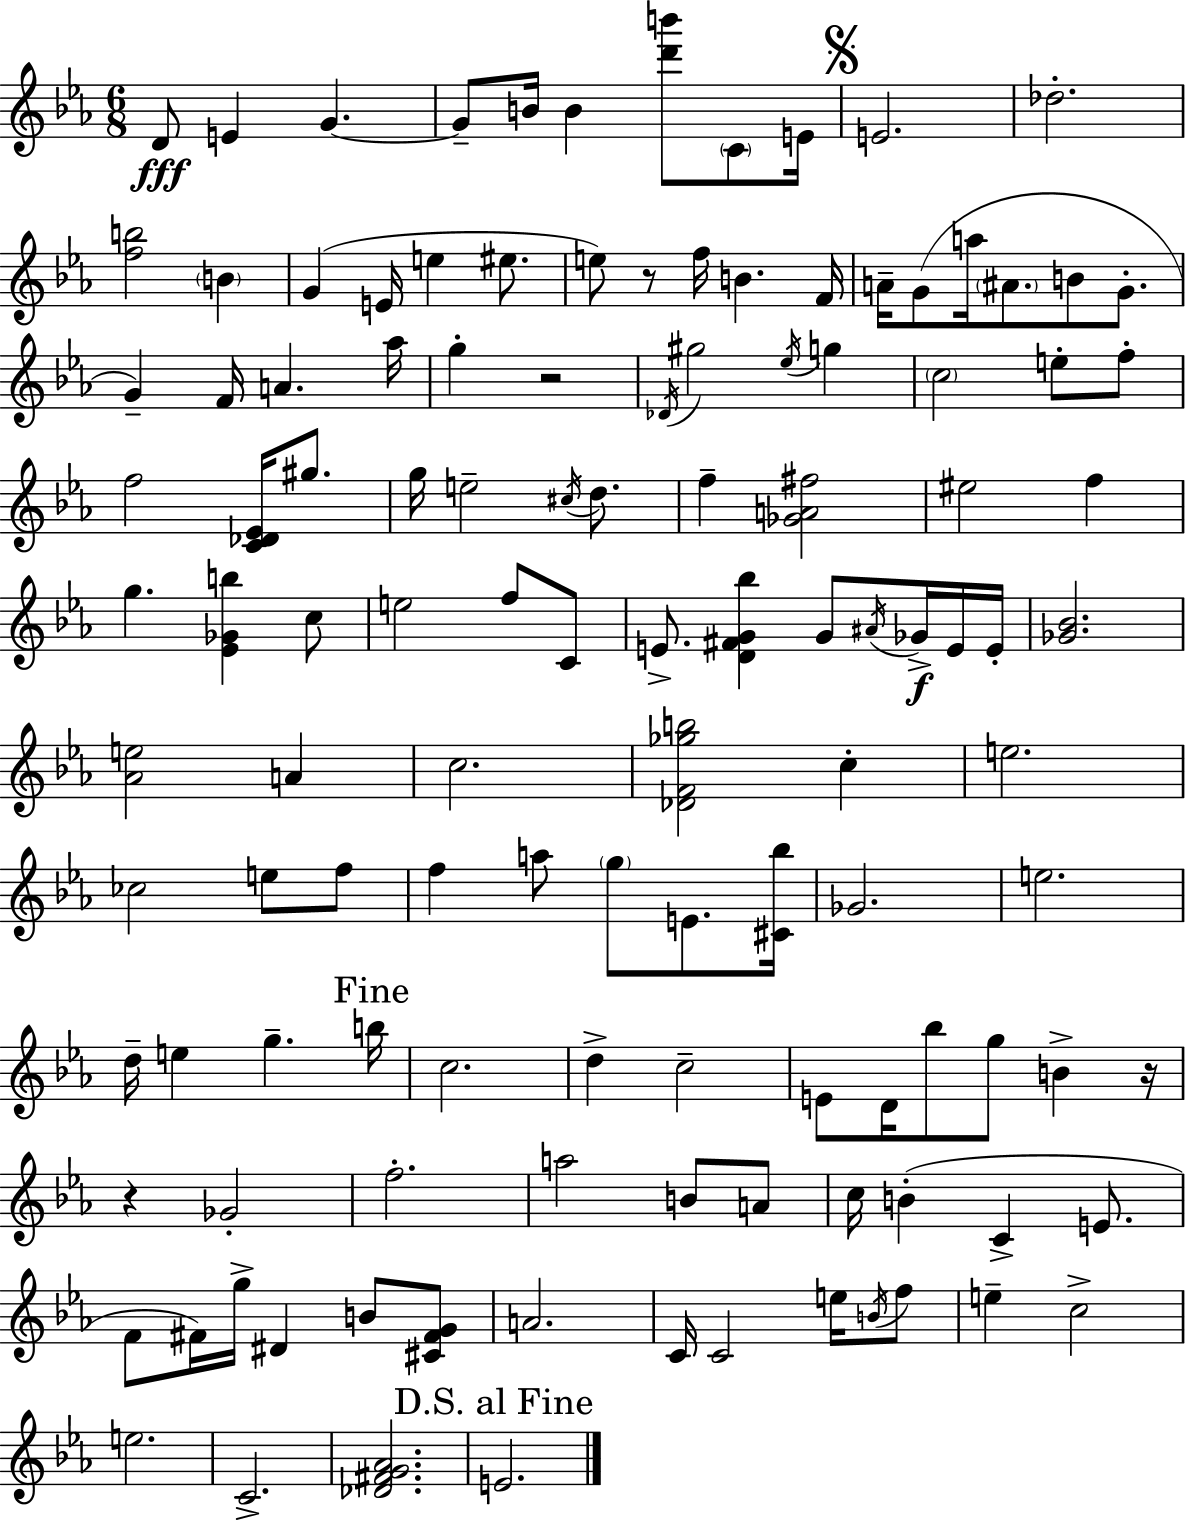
{
  \clef treble
  \numericTimeSignature
  \time 6/8
  \key c \minor
  d'8\fff e'4 g'4.~ | g'8-- b'16 b'4 <d''' b'''>8 \parenthesize c'8 e'16 | \mark \markup { \musicglyph "scripts.segno" } e'2. | des''2.-. | \break <f'' b''>2 \parenthesize b'4 | g'4( e'16 e''4 eis''8. | e''8) r8 f''16 b'4. f'16 | a'16-- g'8( a''16 \parenthesize ais'8. b'8 g'8.-. | \break g'4--) f'16 a'4. aes''16 | g''4-. r2 | \acciaccatura { des'16 } gis''2 \acciaccatura { ees''16 } g''4 | \parenthesize c''2 e''8-. f''8-. | \break f''2 <c' des' ees'>16 gis''8. | g''16 e''2-- \acciaccatura { cis''16 } d''8. | f''4-- <ges' a' fis''>2 | eis''2 f''4 | \break g''4. <ees' ges' b''>4 c''8 | e''2 f''8 c'8 | e'8.-> <d' fis' g' bes''>4 g'8 \acciaccatura { ais'16 }\f ges'16-> e'16 e'16-. | <ges' bes'>2. | \break <aes' e''>2 a'4 | c''2. | <des' f' ges'' b''>2 c''4-. | e''2. | \break ces''2 e''8 f''8 | f''4 a''8 \parenthesize g''8 e'8. <cis' bes''>16 | ges'2. | e''2. | \break d''16-- e''4 g''4.-- b''16 | \once \override Score.RehearsalMark.break-visibility = #begin-of-line-invisible \once \override Score.RehearsalMark.self-alignment-X = #RIGHT \mark "Fine" c''2. | d''4-> c''2-- | e'8 d'16 bes''8 g''8 b'4-> r16 | \break r4 ges'2-. | f''2.-. | a''2 b'8 a'8 | c''16 b'4-.( c'4-> e'8. | \break f'8 fis'16) g''16-> dis'4 b'8 <cis' fis' g'>8 | a'2. | c'16 c'2 e''16 \acciaccatura { b'16 } f''8 | e''4-- c''2-> | \break e''2. | c'2.-> | <des' fis' g' aes'>2. | e'2. | \break \once \override Score.RehearsalMark.break-visibility = #begin-of-line-invisible \once \override Score.RehearsalMark.self-alignment-X = #RIGHT \mark "D.S. al Fine" \bar "|."
}